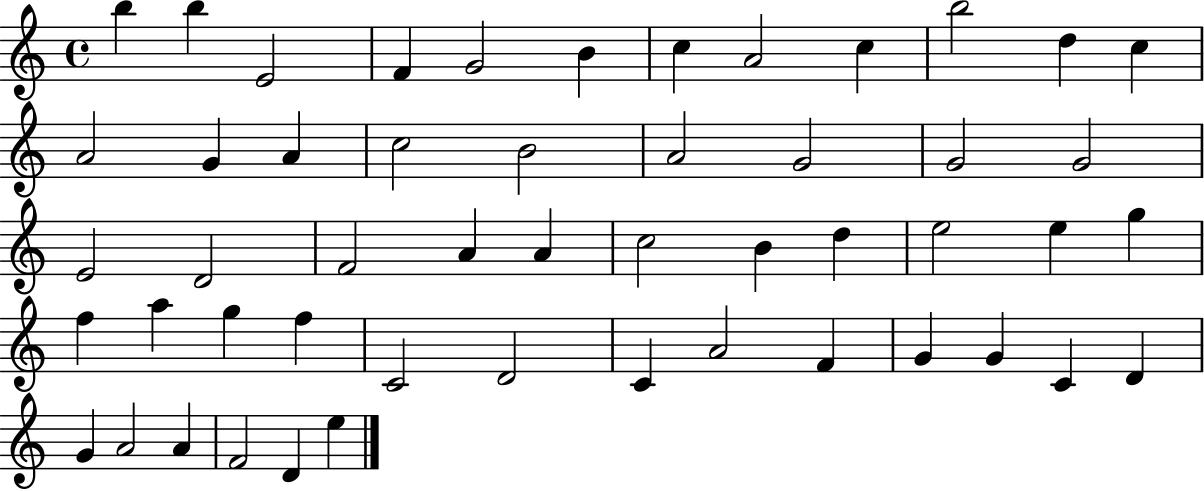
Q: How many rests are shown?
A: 0